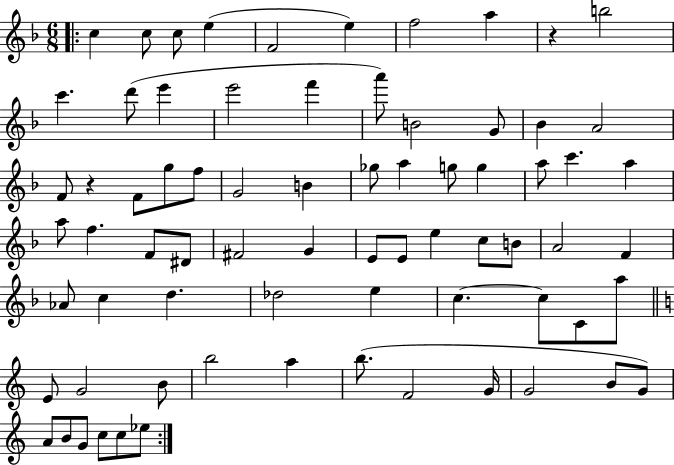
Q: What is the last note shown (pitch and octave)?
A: Eb5